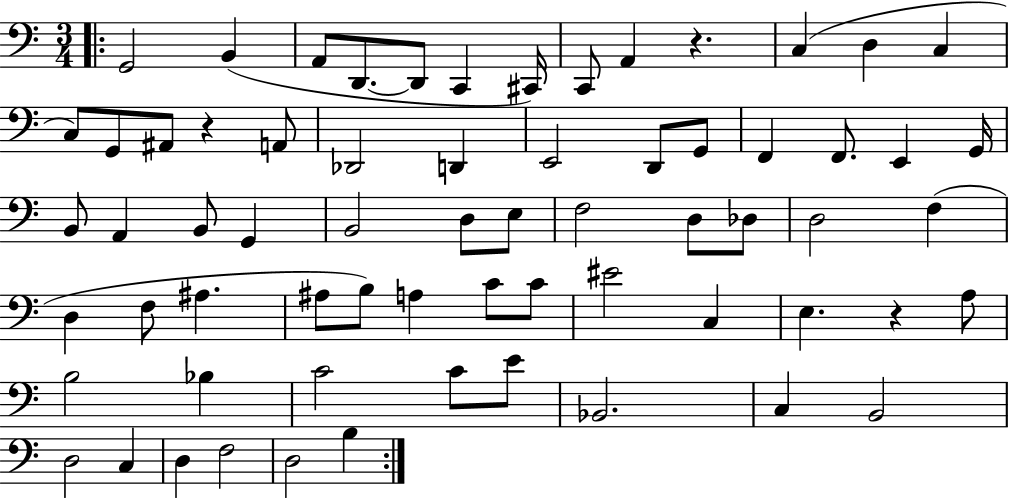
G2/h B2/q A2/e D2/e. D2/e C2/q C#2/s C2/e A2/q R/q. C3/q D3/q C3/q C3/e G2/e A#2/e R/q A2/e Db2/h D2/q E2/h D2/e G2/e F2/q F2/e. E2/q G2/s B2/e A2/q B2/e G2/q B2/h D3/e E3/e F3/h D3/e Db3/e D3/h F3/q D3/q F3/e A#3/q. A#3/e B3/e A3/q C4/e C4/e E#4/h C3/q E3/q. R/q A3/e B3/h Bb3/q C4/h C4/e E4/e Bb2/h. C3/q B2/h D3/h C3/q D3/q F3/h D3/h B3/q